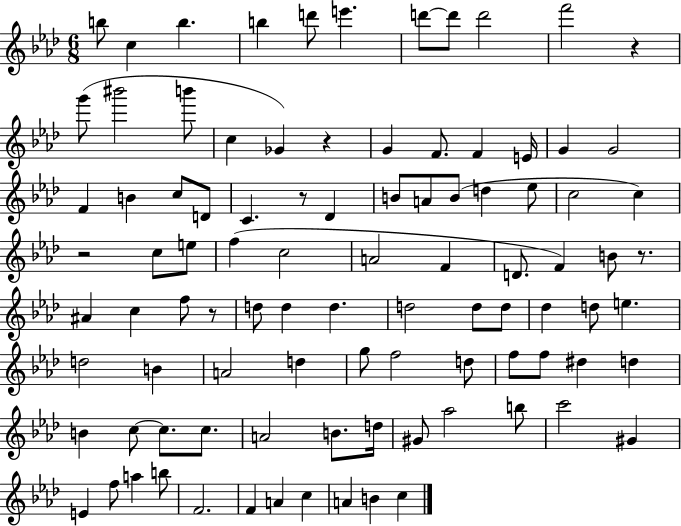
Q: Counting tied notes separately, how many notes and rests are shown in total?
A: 95